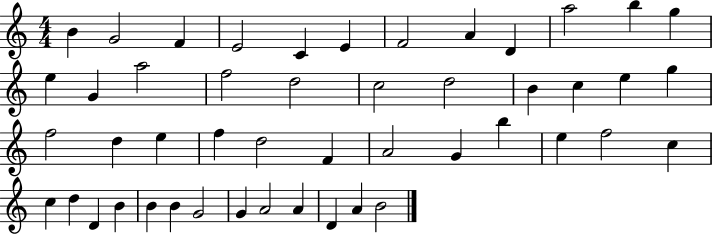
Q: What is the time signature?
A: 4/4